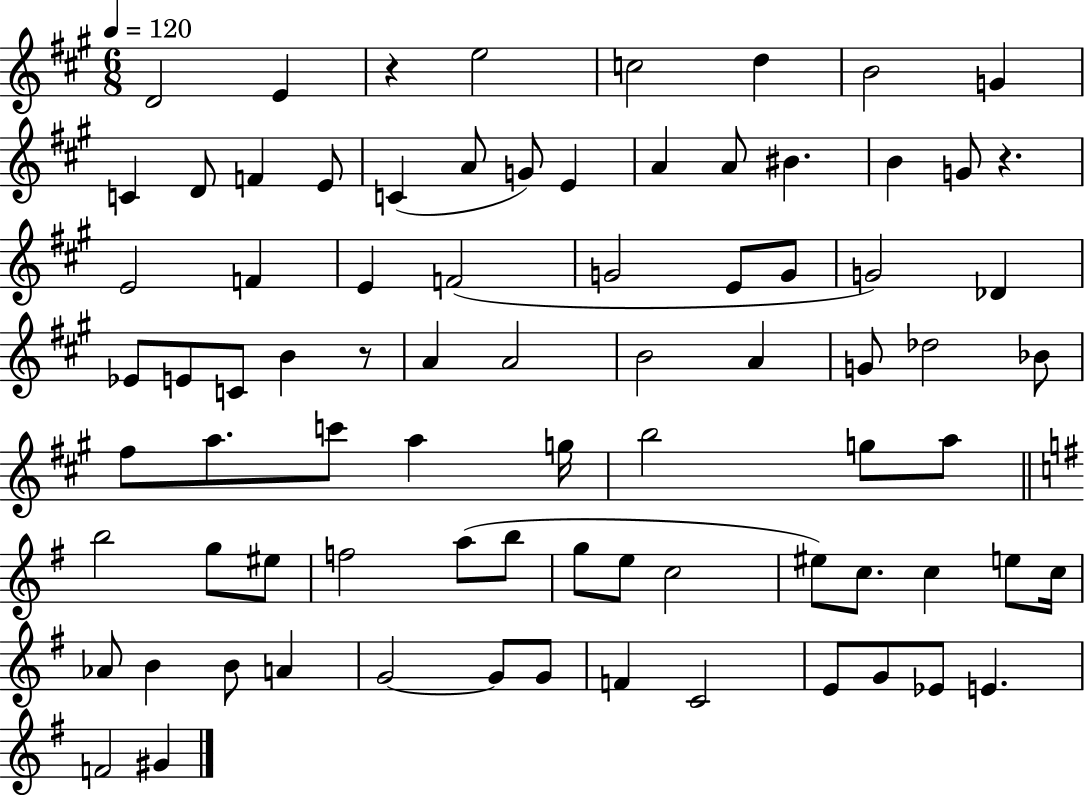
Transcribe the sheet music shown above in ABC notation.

X:1
T:
M:6/8
L:1/8
Q:1/4=120
K:A
D4 E2 | z2 e4 | =c4 d2 | B4 =G2 |
=C2 D =F2 E | (=C2 A =G) E2 | A2 A ^B3 | B2 =G z3 |
E4 =F2 | E2 (=F4 | =G4 E =G | =G4) _D2 |
_E =E =C B2 z | A2 A4 | B4 A2 | =G _d4 _B |
f a3/2 =c' a2 =g/2 | b4 =g a ||
K:G
b4 g ^e | =f4 (a b | g e c4 | ^e) c3/2 c2 =e c/2 |
_A B2 B =A2 | G4- G G | =F2 C4 | E G _E =E3 |
=F4 ^G2 |]